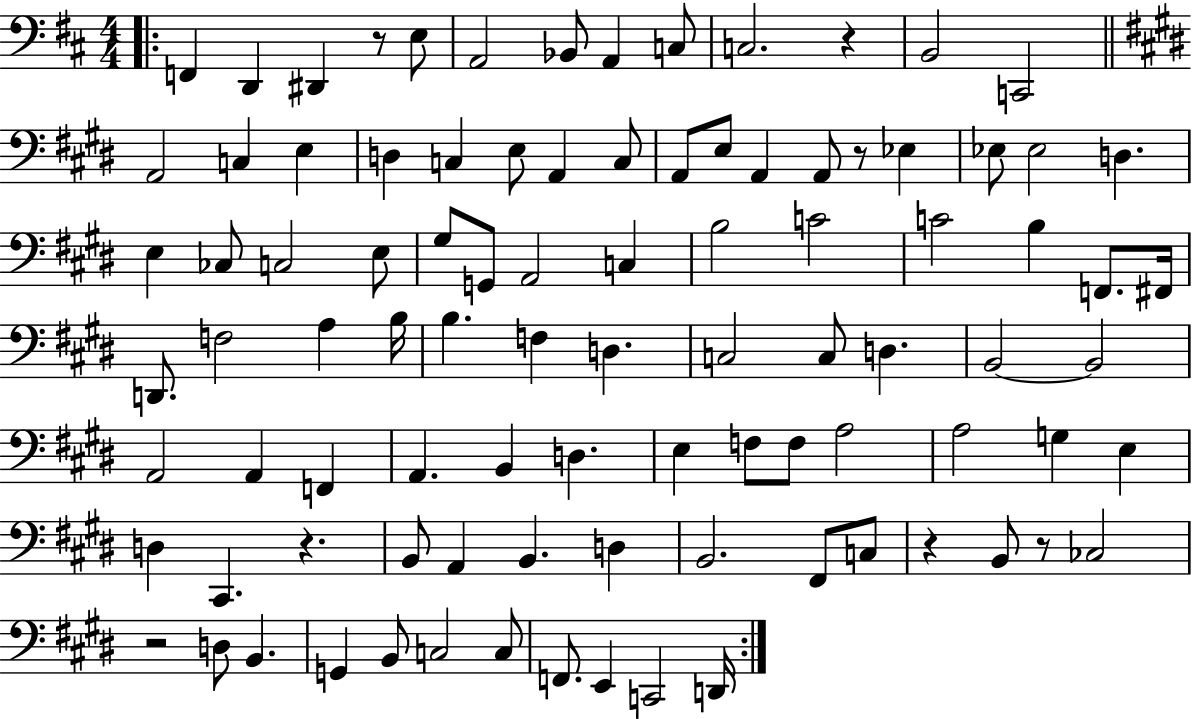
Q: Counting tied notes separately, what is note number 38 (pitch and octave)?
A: C4